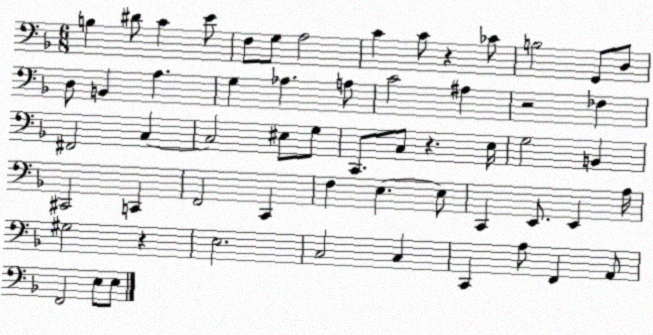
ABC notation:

X:1
T:
M:6/8
L:1/8
K:F clef=bass
=B,2 ^D C2 E | F, G, A,4 | C2 C z2 _C | =B,4 G,, D, |
D, =B,,2 A,3 | G,2 _A,3 =A, | C4 ^A,2 | z4 _F,2 |
^F,,4 C,2- | C,4 ^E, G, | C,,3/2 C, z3 E,/2 | G,4 =B,,2 |
^C,,4 =C,,2 | F,,4 C,,2 | F,2 E,3- E, | C,,2 E,,3/2 E,,2 A,/2 |
^G,4 z2 | E,6 | C,4 C,2 | C,,2 A, F,,2 A,, |
F,,4 E, E, |]